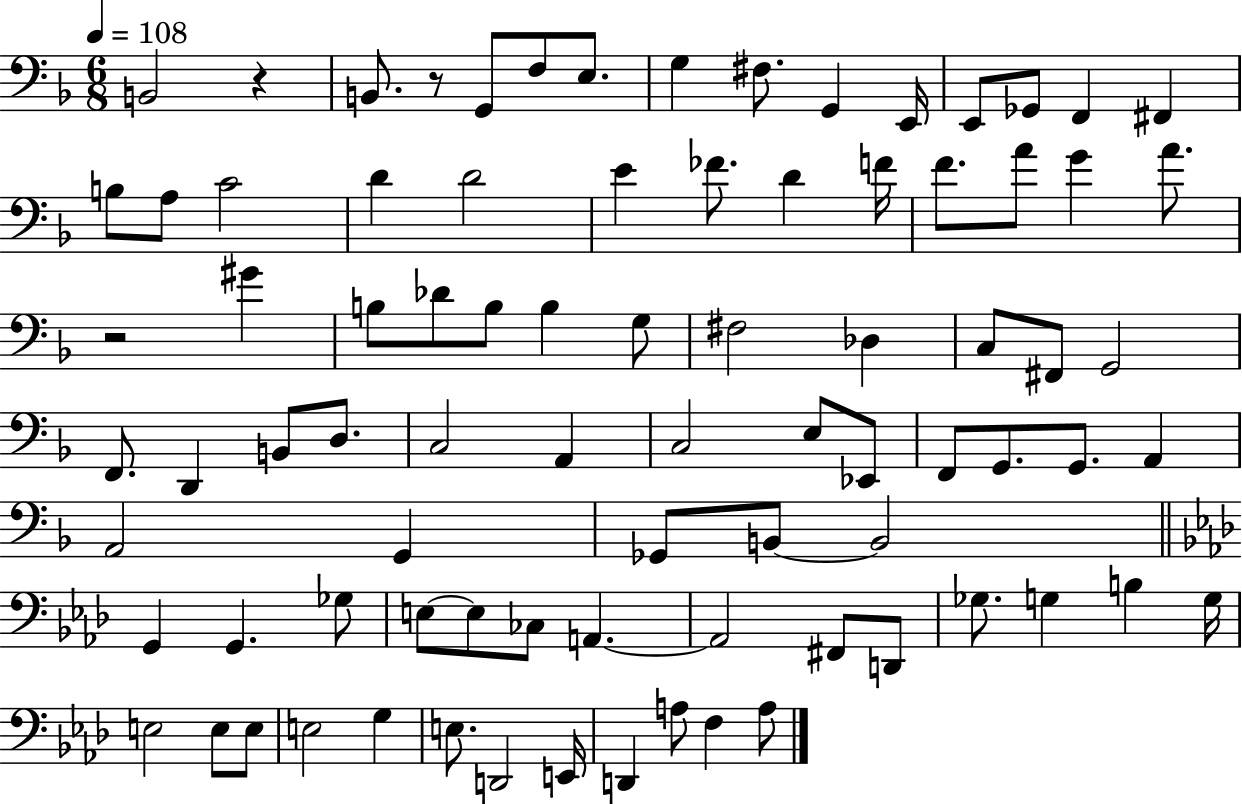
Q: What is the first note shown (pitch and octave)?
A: B2